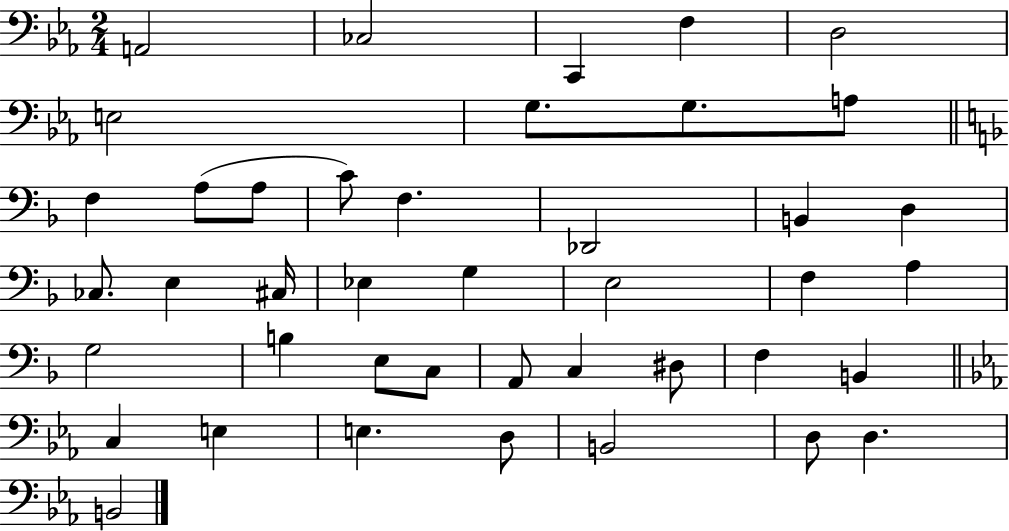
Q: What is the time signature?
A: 2/4